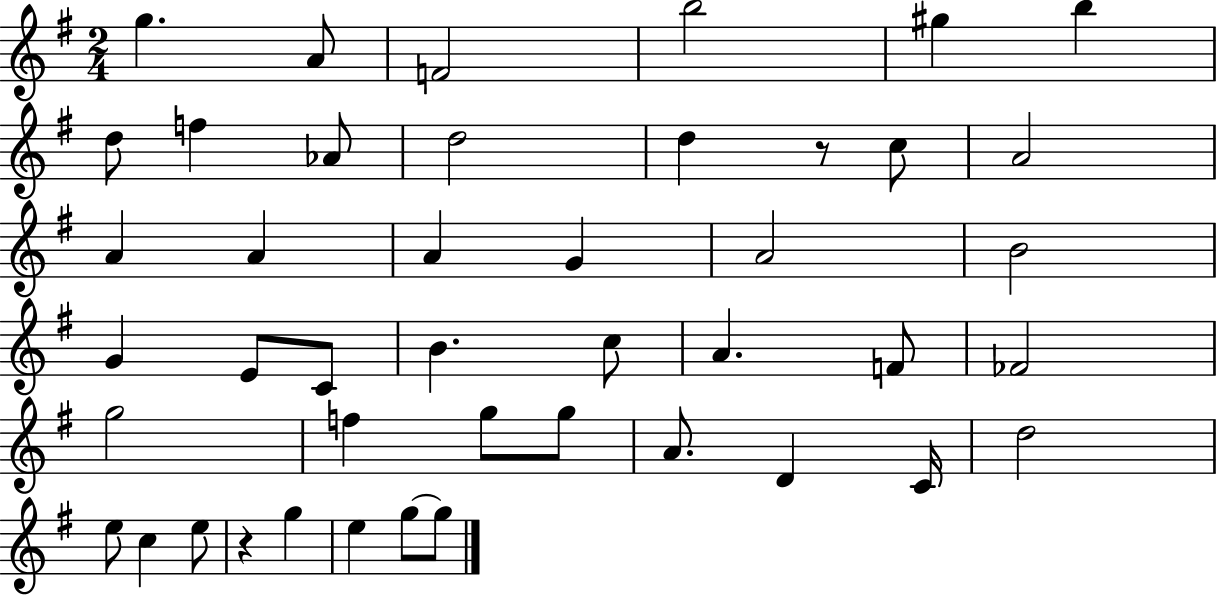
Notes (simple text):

G5/q. A4/e F4/h B5/h G#5/q B5/q D5/e F5/q Ab4/e D5/h D5/q R/e C5/e A4/h A4/q A4/q A4/q G4/q A4/h B4/h G4/q E4/e C4/e B4/q. C5/e A4/q. F4/e Fb4/h G5/h F5/q G5/e G5/e A4/e. D4/q C4/s D5/h E5/e C5/q E5/e R/q G5/q E5/q G5/e G5/e